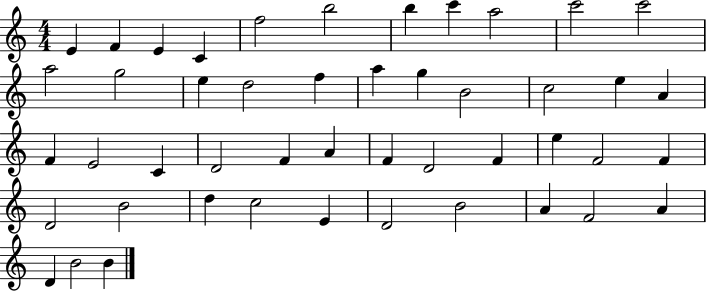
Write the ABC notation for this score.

X:1
T:
M:4/4
L:1/8
K:C
E2 F2 E2 C2 | f4 b4 | b2 c'2 a4 | c'4 c'4 |
a4 g4 | e2 d4 f2 | a2 g2 B4 | c4 e2 A2 |
F2 E4 C2 | D4 F2 A2 | F2 D4 F2 | e2 F4 F2 |
D4 B4 | d2 c4 E2 | D4 B4 | A2 F4 A2 |
D2 B4 B2 |]